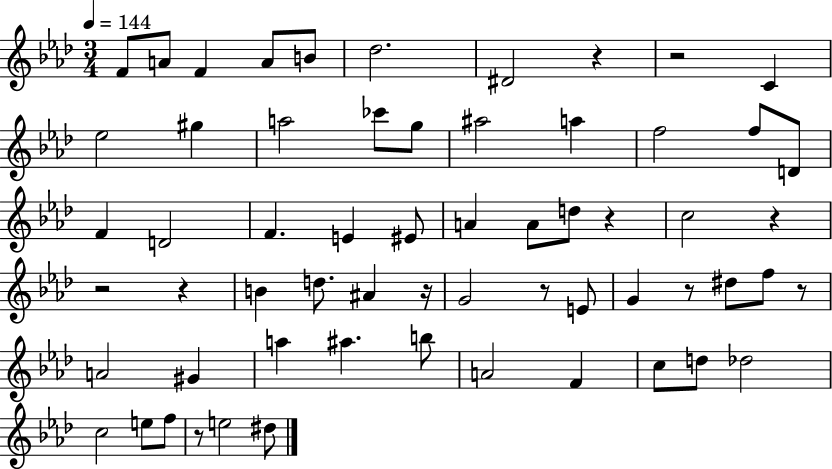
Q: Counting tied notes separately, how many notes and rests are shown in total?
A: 61